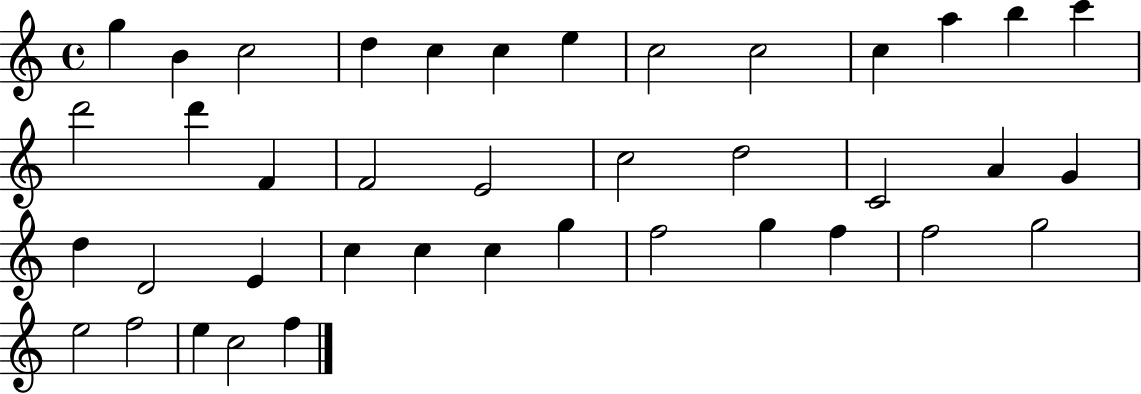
G5/q B4/q C5/h D5/q C5/q C5/q E5/q C5/h C5/h C5/q A5/q B5/q C6/q D6/h D6/q F4/q F4/h E4/h C5/h D5/h C4/h A4/q G4/q D5/q D4/h E4/q C5/q C5/q C5/q G5/q F5/h G5/q F5/q F5/h G5/h E5/h F5/h E5/q C5/h F5/q